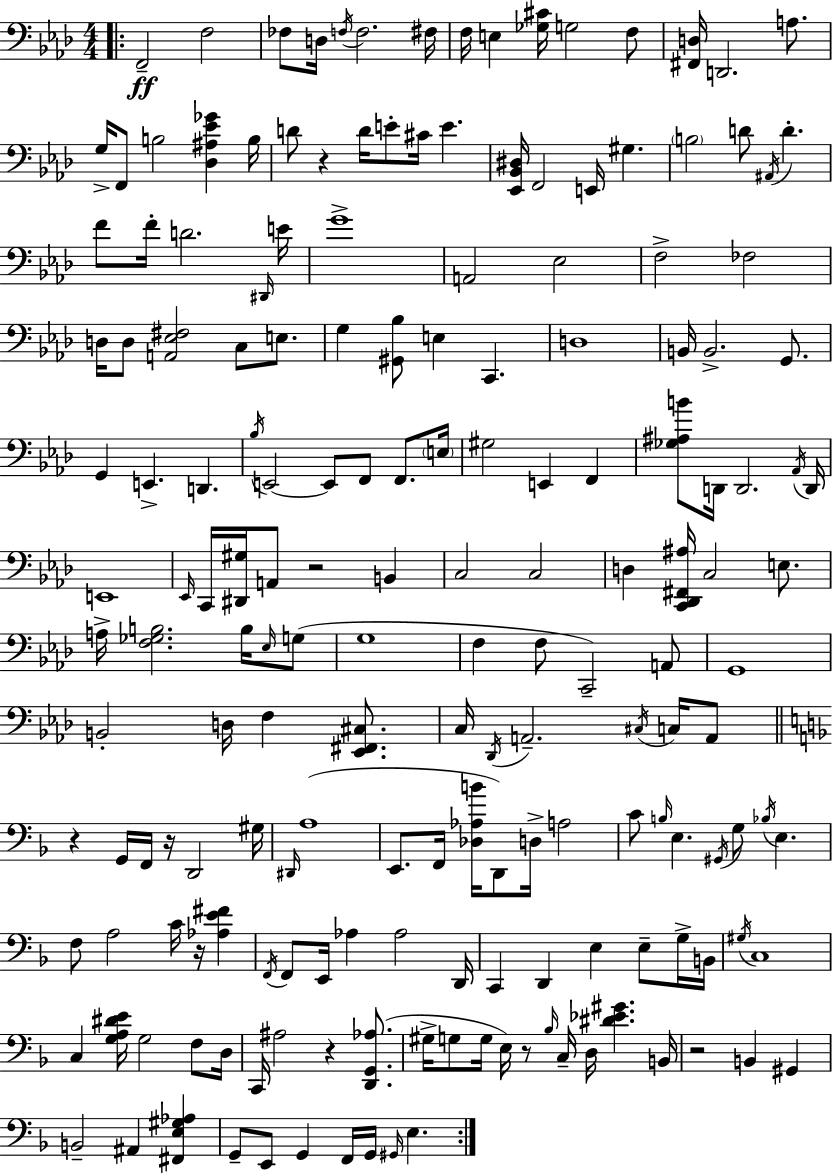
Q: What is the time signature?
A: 4/4